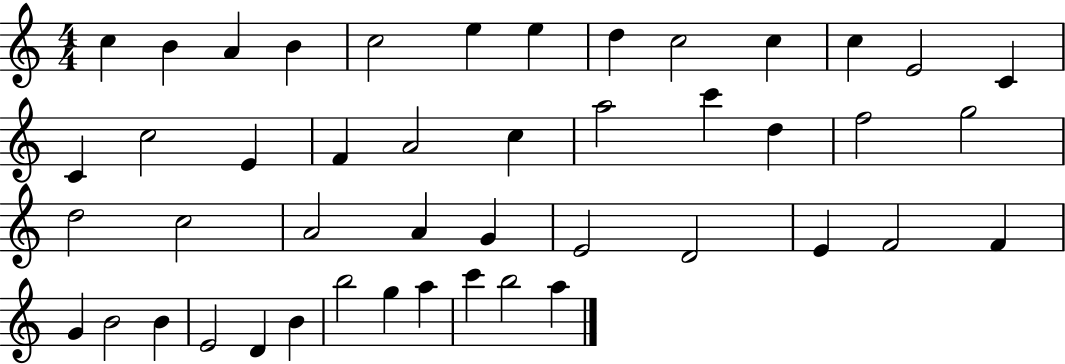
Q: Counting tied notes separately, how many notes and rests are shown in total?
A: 46